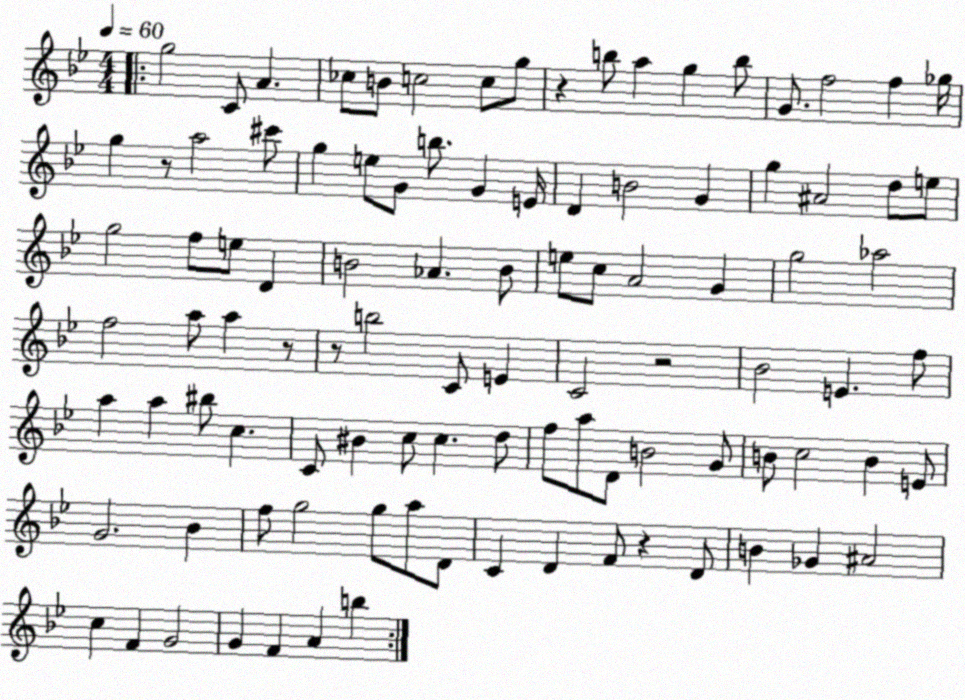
X:1
T:
M:4/4
L:1/8
Q:1/4=60
K:Bb
|: g4 C A3 | _c =B =c4 =c g | z2 =b a2 g2 =b | G3/2 f4 f2 _g/2 |
g2 z a4 ^c' | g2 =e G =b3/2 G2 =E/2 | D2 =B4 G2 | g2 ^A4 d =e |
g4 f =e D2 | =B4 _A3 =B | =e c A4 G2 | g4 _a4 |
f4 a a2 z | z =b4 C =E2 | C4 z4 | B4 =E3 f |
a2 a2 ^b c3 | C ^B2 c c3 d | f a D =B4 G | =B c4 =B2 =E |
G6 B2 | f g4 g a D | C2 D2 F z2 D | =B2 _G2 ^A4 |
c2 F2 G4 | G2 F2 A2 =b2 :|